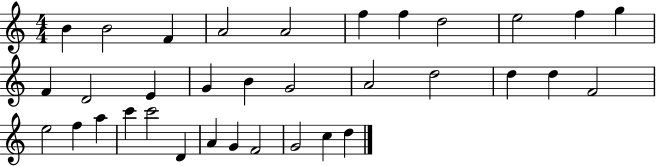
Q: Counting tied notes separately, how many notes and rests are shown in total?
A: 34